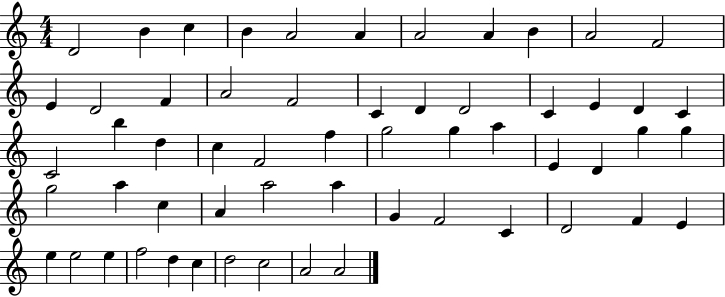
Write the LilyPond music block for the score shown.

{
  \clef treble
  \numericTimeSignature
  \time 4/4
  \key c \major
  d'2 b'4 c''4 | b'4 a'2 a'4 | a'2 a'4 b'4 | a'2 f'2 | \break e'4 d'2 f'4 | a'2 f'2 | c'4 d'4 d'2 | c'4 e'4 d'4 c'4 | \break c'2 b''4 d''4 | c''4 f'2 f''4 | g''2 g''4 a''4 | e'4 d'4 g''4 g''4 | \break g''2 a''4 c''4 | a'4 a''2 a''4 | g'4 f'2 c'4 | d'2 f'4 e'4 | \break e''4 e''2 e''4 | f''2 d''4 c''4 | d''2 c''2 | a'2 a'2 | \break \bar "|."
}